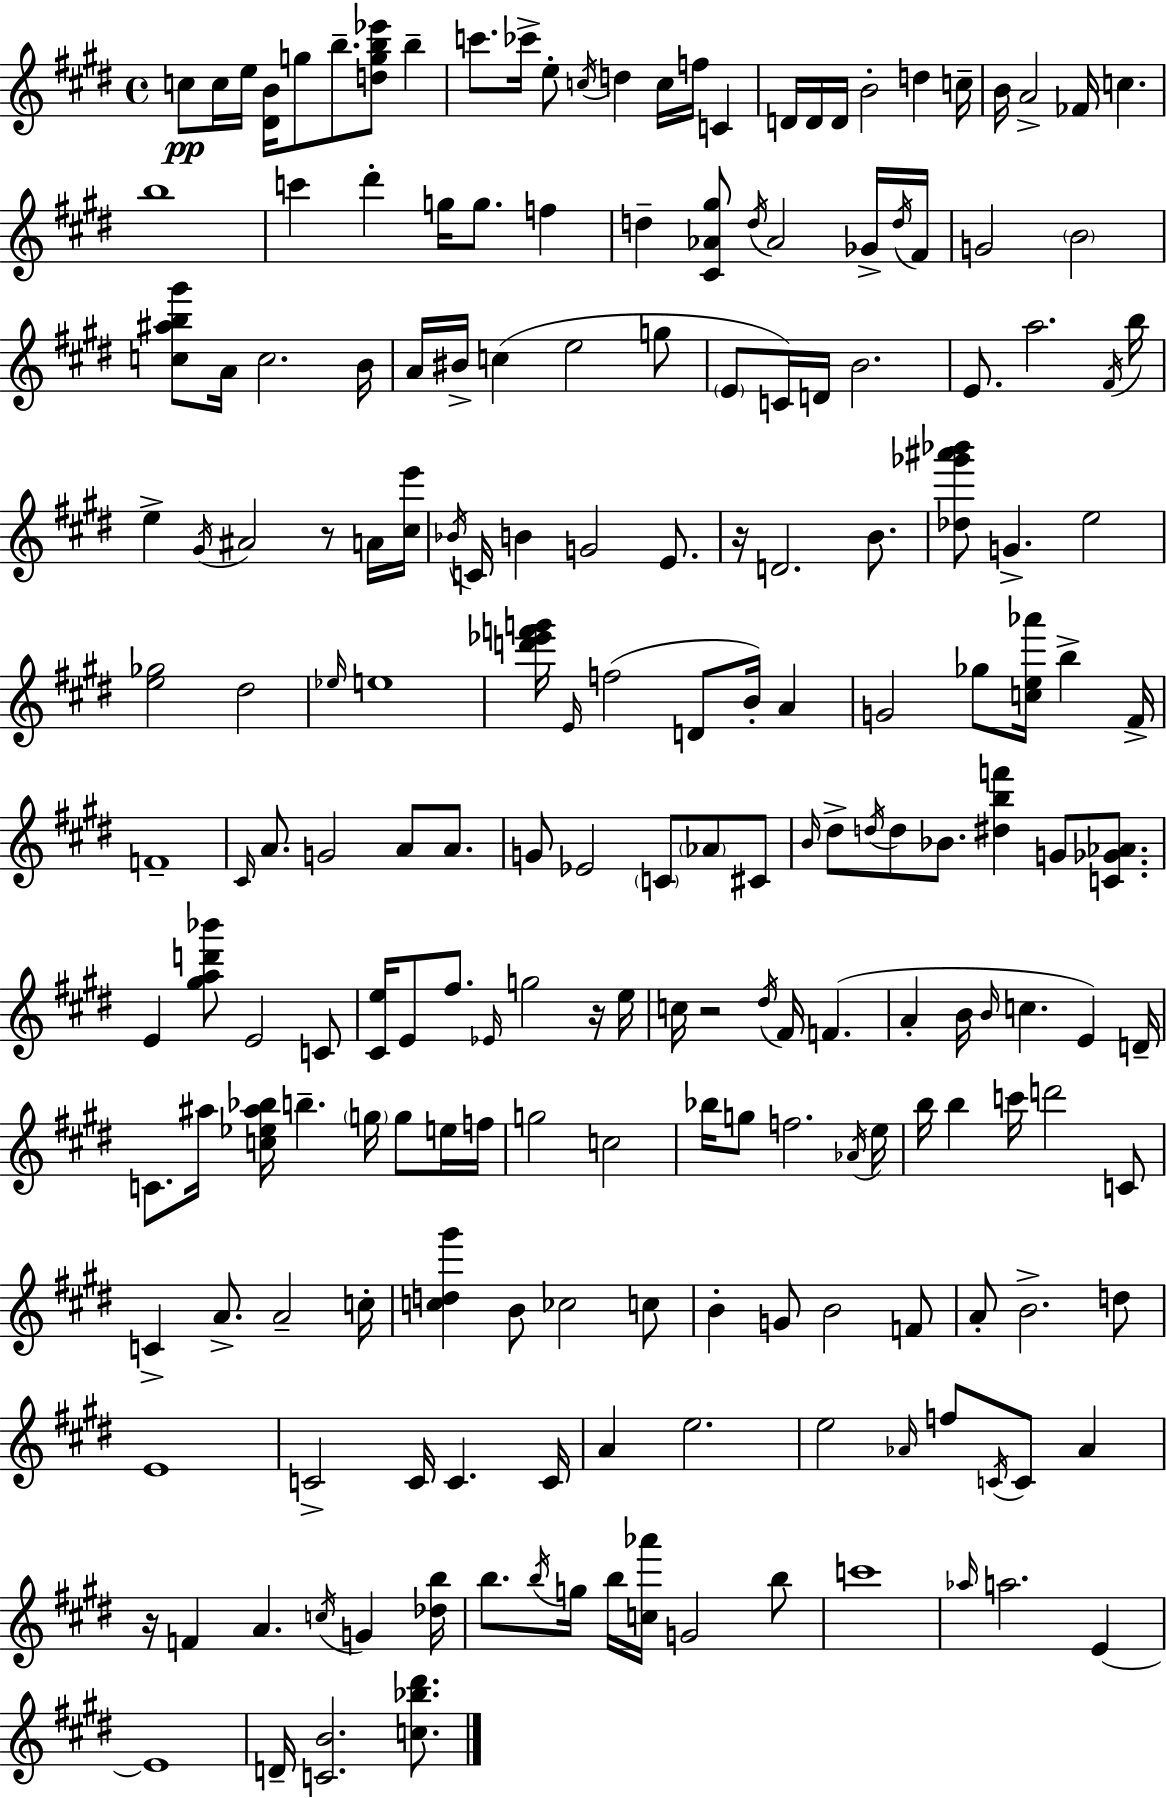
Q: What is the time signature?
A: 4/4